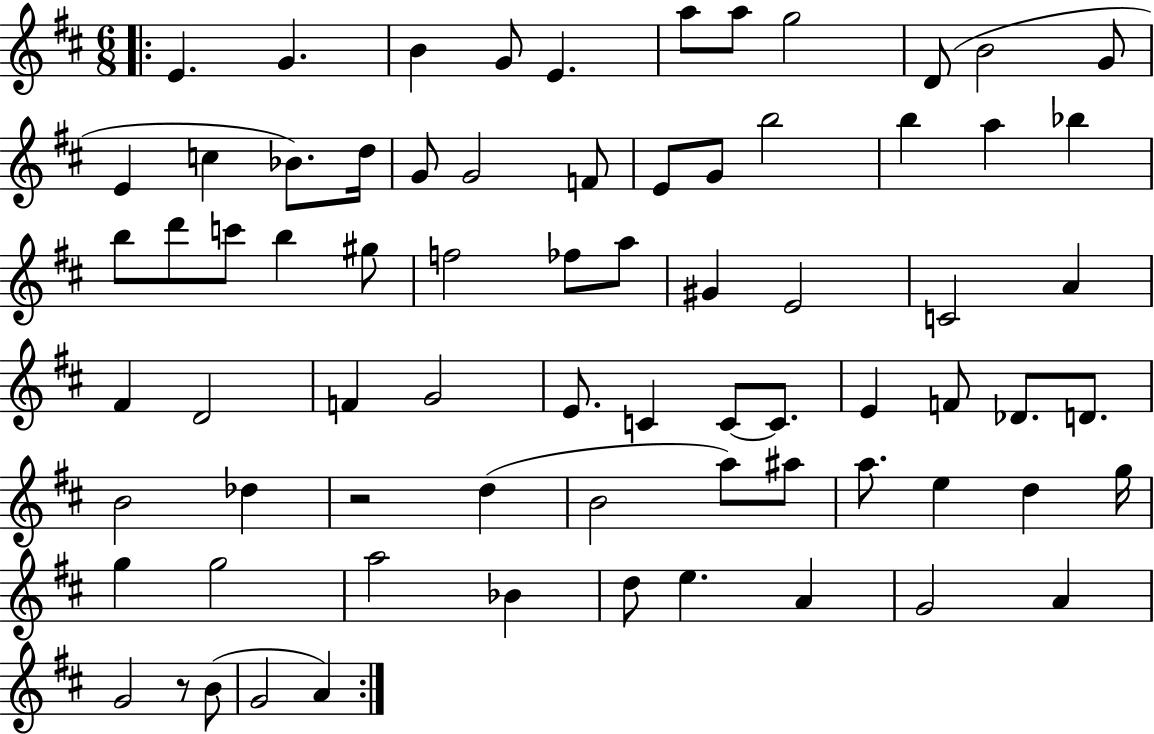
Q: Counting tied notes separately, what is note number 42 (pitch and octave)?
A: C4